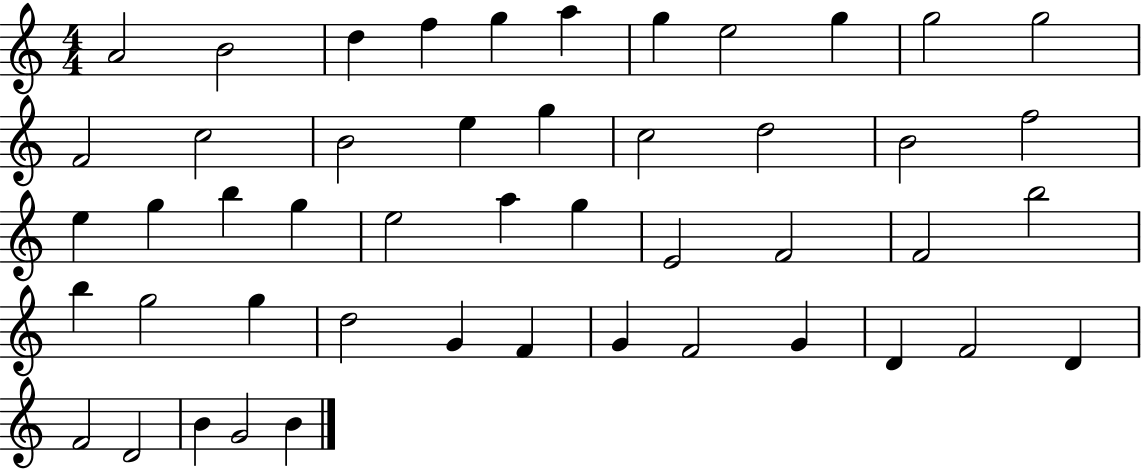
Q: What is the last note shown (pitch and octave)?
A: B4